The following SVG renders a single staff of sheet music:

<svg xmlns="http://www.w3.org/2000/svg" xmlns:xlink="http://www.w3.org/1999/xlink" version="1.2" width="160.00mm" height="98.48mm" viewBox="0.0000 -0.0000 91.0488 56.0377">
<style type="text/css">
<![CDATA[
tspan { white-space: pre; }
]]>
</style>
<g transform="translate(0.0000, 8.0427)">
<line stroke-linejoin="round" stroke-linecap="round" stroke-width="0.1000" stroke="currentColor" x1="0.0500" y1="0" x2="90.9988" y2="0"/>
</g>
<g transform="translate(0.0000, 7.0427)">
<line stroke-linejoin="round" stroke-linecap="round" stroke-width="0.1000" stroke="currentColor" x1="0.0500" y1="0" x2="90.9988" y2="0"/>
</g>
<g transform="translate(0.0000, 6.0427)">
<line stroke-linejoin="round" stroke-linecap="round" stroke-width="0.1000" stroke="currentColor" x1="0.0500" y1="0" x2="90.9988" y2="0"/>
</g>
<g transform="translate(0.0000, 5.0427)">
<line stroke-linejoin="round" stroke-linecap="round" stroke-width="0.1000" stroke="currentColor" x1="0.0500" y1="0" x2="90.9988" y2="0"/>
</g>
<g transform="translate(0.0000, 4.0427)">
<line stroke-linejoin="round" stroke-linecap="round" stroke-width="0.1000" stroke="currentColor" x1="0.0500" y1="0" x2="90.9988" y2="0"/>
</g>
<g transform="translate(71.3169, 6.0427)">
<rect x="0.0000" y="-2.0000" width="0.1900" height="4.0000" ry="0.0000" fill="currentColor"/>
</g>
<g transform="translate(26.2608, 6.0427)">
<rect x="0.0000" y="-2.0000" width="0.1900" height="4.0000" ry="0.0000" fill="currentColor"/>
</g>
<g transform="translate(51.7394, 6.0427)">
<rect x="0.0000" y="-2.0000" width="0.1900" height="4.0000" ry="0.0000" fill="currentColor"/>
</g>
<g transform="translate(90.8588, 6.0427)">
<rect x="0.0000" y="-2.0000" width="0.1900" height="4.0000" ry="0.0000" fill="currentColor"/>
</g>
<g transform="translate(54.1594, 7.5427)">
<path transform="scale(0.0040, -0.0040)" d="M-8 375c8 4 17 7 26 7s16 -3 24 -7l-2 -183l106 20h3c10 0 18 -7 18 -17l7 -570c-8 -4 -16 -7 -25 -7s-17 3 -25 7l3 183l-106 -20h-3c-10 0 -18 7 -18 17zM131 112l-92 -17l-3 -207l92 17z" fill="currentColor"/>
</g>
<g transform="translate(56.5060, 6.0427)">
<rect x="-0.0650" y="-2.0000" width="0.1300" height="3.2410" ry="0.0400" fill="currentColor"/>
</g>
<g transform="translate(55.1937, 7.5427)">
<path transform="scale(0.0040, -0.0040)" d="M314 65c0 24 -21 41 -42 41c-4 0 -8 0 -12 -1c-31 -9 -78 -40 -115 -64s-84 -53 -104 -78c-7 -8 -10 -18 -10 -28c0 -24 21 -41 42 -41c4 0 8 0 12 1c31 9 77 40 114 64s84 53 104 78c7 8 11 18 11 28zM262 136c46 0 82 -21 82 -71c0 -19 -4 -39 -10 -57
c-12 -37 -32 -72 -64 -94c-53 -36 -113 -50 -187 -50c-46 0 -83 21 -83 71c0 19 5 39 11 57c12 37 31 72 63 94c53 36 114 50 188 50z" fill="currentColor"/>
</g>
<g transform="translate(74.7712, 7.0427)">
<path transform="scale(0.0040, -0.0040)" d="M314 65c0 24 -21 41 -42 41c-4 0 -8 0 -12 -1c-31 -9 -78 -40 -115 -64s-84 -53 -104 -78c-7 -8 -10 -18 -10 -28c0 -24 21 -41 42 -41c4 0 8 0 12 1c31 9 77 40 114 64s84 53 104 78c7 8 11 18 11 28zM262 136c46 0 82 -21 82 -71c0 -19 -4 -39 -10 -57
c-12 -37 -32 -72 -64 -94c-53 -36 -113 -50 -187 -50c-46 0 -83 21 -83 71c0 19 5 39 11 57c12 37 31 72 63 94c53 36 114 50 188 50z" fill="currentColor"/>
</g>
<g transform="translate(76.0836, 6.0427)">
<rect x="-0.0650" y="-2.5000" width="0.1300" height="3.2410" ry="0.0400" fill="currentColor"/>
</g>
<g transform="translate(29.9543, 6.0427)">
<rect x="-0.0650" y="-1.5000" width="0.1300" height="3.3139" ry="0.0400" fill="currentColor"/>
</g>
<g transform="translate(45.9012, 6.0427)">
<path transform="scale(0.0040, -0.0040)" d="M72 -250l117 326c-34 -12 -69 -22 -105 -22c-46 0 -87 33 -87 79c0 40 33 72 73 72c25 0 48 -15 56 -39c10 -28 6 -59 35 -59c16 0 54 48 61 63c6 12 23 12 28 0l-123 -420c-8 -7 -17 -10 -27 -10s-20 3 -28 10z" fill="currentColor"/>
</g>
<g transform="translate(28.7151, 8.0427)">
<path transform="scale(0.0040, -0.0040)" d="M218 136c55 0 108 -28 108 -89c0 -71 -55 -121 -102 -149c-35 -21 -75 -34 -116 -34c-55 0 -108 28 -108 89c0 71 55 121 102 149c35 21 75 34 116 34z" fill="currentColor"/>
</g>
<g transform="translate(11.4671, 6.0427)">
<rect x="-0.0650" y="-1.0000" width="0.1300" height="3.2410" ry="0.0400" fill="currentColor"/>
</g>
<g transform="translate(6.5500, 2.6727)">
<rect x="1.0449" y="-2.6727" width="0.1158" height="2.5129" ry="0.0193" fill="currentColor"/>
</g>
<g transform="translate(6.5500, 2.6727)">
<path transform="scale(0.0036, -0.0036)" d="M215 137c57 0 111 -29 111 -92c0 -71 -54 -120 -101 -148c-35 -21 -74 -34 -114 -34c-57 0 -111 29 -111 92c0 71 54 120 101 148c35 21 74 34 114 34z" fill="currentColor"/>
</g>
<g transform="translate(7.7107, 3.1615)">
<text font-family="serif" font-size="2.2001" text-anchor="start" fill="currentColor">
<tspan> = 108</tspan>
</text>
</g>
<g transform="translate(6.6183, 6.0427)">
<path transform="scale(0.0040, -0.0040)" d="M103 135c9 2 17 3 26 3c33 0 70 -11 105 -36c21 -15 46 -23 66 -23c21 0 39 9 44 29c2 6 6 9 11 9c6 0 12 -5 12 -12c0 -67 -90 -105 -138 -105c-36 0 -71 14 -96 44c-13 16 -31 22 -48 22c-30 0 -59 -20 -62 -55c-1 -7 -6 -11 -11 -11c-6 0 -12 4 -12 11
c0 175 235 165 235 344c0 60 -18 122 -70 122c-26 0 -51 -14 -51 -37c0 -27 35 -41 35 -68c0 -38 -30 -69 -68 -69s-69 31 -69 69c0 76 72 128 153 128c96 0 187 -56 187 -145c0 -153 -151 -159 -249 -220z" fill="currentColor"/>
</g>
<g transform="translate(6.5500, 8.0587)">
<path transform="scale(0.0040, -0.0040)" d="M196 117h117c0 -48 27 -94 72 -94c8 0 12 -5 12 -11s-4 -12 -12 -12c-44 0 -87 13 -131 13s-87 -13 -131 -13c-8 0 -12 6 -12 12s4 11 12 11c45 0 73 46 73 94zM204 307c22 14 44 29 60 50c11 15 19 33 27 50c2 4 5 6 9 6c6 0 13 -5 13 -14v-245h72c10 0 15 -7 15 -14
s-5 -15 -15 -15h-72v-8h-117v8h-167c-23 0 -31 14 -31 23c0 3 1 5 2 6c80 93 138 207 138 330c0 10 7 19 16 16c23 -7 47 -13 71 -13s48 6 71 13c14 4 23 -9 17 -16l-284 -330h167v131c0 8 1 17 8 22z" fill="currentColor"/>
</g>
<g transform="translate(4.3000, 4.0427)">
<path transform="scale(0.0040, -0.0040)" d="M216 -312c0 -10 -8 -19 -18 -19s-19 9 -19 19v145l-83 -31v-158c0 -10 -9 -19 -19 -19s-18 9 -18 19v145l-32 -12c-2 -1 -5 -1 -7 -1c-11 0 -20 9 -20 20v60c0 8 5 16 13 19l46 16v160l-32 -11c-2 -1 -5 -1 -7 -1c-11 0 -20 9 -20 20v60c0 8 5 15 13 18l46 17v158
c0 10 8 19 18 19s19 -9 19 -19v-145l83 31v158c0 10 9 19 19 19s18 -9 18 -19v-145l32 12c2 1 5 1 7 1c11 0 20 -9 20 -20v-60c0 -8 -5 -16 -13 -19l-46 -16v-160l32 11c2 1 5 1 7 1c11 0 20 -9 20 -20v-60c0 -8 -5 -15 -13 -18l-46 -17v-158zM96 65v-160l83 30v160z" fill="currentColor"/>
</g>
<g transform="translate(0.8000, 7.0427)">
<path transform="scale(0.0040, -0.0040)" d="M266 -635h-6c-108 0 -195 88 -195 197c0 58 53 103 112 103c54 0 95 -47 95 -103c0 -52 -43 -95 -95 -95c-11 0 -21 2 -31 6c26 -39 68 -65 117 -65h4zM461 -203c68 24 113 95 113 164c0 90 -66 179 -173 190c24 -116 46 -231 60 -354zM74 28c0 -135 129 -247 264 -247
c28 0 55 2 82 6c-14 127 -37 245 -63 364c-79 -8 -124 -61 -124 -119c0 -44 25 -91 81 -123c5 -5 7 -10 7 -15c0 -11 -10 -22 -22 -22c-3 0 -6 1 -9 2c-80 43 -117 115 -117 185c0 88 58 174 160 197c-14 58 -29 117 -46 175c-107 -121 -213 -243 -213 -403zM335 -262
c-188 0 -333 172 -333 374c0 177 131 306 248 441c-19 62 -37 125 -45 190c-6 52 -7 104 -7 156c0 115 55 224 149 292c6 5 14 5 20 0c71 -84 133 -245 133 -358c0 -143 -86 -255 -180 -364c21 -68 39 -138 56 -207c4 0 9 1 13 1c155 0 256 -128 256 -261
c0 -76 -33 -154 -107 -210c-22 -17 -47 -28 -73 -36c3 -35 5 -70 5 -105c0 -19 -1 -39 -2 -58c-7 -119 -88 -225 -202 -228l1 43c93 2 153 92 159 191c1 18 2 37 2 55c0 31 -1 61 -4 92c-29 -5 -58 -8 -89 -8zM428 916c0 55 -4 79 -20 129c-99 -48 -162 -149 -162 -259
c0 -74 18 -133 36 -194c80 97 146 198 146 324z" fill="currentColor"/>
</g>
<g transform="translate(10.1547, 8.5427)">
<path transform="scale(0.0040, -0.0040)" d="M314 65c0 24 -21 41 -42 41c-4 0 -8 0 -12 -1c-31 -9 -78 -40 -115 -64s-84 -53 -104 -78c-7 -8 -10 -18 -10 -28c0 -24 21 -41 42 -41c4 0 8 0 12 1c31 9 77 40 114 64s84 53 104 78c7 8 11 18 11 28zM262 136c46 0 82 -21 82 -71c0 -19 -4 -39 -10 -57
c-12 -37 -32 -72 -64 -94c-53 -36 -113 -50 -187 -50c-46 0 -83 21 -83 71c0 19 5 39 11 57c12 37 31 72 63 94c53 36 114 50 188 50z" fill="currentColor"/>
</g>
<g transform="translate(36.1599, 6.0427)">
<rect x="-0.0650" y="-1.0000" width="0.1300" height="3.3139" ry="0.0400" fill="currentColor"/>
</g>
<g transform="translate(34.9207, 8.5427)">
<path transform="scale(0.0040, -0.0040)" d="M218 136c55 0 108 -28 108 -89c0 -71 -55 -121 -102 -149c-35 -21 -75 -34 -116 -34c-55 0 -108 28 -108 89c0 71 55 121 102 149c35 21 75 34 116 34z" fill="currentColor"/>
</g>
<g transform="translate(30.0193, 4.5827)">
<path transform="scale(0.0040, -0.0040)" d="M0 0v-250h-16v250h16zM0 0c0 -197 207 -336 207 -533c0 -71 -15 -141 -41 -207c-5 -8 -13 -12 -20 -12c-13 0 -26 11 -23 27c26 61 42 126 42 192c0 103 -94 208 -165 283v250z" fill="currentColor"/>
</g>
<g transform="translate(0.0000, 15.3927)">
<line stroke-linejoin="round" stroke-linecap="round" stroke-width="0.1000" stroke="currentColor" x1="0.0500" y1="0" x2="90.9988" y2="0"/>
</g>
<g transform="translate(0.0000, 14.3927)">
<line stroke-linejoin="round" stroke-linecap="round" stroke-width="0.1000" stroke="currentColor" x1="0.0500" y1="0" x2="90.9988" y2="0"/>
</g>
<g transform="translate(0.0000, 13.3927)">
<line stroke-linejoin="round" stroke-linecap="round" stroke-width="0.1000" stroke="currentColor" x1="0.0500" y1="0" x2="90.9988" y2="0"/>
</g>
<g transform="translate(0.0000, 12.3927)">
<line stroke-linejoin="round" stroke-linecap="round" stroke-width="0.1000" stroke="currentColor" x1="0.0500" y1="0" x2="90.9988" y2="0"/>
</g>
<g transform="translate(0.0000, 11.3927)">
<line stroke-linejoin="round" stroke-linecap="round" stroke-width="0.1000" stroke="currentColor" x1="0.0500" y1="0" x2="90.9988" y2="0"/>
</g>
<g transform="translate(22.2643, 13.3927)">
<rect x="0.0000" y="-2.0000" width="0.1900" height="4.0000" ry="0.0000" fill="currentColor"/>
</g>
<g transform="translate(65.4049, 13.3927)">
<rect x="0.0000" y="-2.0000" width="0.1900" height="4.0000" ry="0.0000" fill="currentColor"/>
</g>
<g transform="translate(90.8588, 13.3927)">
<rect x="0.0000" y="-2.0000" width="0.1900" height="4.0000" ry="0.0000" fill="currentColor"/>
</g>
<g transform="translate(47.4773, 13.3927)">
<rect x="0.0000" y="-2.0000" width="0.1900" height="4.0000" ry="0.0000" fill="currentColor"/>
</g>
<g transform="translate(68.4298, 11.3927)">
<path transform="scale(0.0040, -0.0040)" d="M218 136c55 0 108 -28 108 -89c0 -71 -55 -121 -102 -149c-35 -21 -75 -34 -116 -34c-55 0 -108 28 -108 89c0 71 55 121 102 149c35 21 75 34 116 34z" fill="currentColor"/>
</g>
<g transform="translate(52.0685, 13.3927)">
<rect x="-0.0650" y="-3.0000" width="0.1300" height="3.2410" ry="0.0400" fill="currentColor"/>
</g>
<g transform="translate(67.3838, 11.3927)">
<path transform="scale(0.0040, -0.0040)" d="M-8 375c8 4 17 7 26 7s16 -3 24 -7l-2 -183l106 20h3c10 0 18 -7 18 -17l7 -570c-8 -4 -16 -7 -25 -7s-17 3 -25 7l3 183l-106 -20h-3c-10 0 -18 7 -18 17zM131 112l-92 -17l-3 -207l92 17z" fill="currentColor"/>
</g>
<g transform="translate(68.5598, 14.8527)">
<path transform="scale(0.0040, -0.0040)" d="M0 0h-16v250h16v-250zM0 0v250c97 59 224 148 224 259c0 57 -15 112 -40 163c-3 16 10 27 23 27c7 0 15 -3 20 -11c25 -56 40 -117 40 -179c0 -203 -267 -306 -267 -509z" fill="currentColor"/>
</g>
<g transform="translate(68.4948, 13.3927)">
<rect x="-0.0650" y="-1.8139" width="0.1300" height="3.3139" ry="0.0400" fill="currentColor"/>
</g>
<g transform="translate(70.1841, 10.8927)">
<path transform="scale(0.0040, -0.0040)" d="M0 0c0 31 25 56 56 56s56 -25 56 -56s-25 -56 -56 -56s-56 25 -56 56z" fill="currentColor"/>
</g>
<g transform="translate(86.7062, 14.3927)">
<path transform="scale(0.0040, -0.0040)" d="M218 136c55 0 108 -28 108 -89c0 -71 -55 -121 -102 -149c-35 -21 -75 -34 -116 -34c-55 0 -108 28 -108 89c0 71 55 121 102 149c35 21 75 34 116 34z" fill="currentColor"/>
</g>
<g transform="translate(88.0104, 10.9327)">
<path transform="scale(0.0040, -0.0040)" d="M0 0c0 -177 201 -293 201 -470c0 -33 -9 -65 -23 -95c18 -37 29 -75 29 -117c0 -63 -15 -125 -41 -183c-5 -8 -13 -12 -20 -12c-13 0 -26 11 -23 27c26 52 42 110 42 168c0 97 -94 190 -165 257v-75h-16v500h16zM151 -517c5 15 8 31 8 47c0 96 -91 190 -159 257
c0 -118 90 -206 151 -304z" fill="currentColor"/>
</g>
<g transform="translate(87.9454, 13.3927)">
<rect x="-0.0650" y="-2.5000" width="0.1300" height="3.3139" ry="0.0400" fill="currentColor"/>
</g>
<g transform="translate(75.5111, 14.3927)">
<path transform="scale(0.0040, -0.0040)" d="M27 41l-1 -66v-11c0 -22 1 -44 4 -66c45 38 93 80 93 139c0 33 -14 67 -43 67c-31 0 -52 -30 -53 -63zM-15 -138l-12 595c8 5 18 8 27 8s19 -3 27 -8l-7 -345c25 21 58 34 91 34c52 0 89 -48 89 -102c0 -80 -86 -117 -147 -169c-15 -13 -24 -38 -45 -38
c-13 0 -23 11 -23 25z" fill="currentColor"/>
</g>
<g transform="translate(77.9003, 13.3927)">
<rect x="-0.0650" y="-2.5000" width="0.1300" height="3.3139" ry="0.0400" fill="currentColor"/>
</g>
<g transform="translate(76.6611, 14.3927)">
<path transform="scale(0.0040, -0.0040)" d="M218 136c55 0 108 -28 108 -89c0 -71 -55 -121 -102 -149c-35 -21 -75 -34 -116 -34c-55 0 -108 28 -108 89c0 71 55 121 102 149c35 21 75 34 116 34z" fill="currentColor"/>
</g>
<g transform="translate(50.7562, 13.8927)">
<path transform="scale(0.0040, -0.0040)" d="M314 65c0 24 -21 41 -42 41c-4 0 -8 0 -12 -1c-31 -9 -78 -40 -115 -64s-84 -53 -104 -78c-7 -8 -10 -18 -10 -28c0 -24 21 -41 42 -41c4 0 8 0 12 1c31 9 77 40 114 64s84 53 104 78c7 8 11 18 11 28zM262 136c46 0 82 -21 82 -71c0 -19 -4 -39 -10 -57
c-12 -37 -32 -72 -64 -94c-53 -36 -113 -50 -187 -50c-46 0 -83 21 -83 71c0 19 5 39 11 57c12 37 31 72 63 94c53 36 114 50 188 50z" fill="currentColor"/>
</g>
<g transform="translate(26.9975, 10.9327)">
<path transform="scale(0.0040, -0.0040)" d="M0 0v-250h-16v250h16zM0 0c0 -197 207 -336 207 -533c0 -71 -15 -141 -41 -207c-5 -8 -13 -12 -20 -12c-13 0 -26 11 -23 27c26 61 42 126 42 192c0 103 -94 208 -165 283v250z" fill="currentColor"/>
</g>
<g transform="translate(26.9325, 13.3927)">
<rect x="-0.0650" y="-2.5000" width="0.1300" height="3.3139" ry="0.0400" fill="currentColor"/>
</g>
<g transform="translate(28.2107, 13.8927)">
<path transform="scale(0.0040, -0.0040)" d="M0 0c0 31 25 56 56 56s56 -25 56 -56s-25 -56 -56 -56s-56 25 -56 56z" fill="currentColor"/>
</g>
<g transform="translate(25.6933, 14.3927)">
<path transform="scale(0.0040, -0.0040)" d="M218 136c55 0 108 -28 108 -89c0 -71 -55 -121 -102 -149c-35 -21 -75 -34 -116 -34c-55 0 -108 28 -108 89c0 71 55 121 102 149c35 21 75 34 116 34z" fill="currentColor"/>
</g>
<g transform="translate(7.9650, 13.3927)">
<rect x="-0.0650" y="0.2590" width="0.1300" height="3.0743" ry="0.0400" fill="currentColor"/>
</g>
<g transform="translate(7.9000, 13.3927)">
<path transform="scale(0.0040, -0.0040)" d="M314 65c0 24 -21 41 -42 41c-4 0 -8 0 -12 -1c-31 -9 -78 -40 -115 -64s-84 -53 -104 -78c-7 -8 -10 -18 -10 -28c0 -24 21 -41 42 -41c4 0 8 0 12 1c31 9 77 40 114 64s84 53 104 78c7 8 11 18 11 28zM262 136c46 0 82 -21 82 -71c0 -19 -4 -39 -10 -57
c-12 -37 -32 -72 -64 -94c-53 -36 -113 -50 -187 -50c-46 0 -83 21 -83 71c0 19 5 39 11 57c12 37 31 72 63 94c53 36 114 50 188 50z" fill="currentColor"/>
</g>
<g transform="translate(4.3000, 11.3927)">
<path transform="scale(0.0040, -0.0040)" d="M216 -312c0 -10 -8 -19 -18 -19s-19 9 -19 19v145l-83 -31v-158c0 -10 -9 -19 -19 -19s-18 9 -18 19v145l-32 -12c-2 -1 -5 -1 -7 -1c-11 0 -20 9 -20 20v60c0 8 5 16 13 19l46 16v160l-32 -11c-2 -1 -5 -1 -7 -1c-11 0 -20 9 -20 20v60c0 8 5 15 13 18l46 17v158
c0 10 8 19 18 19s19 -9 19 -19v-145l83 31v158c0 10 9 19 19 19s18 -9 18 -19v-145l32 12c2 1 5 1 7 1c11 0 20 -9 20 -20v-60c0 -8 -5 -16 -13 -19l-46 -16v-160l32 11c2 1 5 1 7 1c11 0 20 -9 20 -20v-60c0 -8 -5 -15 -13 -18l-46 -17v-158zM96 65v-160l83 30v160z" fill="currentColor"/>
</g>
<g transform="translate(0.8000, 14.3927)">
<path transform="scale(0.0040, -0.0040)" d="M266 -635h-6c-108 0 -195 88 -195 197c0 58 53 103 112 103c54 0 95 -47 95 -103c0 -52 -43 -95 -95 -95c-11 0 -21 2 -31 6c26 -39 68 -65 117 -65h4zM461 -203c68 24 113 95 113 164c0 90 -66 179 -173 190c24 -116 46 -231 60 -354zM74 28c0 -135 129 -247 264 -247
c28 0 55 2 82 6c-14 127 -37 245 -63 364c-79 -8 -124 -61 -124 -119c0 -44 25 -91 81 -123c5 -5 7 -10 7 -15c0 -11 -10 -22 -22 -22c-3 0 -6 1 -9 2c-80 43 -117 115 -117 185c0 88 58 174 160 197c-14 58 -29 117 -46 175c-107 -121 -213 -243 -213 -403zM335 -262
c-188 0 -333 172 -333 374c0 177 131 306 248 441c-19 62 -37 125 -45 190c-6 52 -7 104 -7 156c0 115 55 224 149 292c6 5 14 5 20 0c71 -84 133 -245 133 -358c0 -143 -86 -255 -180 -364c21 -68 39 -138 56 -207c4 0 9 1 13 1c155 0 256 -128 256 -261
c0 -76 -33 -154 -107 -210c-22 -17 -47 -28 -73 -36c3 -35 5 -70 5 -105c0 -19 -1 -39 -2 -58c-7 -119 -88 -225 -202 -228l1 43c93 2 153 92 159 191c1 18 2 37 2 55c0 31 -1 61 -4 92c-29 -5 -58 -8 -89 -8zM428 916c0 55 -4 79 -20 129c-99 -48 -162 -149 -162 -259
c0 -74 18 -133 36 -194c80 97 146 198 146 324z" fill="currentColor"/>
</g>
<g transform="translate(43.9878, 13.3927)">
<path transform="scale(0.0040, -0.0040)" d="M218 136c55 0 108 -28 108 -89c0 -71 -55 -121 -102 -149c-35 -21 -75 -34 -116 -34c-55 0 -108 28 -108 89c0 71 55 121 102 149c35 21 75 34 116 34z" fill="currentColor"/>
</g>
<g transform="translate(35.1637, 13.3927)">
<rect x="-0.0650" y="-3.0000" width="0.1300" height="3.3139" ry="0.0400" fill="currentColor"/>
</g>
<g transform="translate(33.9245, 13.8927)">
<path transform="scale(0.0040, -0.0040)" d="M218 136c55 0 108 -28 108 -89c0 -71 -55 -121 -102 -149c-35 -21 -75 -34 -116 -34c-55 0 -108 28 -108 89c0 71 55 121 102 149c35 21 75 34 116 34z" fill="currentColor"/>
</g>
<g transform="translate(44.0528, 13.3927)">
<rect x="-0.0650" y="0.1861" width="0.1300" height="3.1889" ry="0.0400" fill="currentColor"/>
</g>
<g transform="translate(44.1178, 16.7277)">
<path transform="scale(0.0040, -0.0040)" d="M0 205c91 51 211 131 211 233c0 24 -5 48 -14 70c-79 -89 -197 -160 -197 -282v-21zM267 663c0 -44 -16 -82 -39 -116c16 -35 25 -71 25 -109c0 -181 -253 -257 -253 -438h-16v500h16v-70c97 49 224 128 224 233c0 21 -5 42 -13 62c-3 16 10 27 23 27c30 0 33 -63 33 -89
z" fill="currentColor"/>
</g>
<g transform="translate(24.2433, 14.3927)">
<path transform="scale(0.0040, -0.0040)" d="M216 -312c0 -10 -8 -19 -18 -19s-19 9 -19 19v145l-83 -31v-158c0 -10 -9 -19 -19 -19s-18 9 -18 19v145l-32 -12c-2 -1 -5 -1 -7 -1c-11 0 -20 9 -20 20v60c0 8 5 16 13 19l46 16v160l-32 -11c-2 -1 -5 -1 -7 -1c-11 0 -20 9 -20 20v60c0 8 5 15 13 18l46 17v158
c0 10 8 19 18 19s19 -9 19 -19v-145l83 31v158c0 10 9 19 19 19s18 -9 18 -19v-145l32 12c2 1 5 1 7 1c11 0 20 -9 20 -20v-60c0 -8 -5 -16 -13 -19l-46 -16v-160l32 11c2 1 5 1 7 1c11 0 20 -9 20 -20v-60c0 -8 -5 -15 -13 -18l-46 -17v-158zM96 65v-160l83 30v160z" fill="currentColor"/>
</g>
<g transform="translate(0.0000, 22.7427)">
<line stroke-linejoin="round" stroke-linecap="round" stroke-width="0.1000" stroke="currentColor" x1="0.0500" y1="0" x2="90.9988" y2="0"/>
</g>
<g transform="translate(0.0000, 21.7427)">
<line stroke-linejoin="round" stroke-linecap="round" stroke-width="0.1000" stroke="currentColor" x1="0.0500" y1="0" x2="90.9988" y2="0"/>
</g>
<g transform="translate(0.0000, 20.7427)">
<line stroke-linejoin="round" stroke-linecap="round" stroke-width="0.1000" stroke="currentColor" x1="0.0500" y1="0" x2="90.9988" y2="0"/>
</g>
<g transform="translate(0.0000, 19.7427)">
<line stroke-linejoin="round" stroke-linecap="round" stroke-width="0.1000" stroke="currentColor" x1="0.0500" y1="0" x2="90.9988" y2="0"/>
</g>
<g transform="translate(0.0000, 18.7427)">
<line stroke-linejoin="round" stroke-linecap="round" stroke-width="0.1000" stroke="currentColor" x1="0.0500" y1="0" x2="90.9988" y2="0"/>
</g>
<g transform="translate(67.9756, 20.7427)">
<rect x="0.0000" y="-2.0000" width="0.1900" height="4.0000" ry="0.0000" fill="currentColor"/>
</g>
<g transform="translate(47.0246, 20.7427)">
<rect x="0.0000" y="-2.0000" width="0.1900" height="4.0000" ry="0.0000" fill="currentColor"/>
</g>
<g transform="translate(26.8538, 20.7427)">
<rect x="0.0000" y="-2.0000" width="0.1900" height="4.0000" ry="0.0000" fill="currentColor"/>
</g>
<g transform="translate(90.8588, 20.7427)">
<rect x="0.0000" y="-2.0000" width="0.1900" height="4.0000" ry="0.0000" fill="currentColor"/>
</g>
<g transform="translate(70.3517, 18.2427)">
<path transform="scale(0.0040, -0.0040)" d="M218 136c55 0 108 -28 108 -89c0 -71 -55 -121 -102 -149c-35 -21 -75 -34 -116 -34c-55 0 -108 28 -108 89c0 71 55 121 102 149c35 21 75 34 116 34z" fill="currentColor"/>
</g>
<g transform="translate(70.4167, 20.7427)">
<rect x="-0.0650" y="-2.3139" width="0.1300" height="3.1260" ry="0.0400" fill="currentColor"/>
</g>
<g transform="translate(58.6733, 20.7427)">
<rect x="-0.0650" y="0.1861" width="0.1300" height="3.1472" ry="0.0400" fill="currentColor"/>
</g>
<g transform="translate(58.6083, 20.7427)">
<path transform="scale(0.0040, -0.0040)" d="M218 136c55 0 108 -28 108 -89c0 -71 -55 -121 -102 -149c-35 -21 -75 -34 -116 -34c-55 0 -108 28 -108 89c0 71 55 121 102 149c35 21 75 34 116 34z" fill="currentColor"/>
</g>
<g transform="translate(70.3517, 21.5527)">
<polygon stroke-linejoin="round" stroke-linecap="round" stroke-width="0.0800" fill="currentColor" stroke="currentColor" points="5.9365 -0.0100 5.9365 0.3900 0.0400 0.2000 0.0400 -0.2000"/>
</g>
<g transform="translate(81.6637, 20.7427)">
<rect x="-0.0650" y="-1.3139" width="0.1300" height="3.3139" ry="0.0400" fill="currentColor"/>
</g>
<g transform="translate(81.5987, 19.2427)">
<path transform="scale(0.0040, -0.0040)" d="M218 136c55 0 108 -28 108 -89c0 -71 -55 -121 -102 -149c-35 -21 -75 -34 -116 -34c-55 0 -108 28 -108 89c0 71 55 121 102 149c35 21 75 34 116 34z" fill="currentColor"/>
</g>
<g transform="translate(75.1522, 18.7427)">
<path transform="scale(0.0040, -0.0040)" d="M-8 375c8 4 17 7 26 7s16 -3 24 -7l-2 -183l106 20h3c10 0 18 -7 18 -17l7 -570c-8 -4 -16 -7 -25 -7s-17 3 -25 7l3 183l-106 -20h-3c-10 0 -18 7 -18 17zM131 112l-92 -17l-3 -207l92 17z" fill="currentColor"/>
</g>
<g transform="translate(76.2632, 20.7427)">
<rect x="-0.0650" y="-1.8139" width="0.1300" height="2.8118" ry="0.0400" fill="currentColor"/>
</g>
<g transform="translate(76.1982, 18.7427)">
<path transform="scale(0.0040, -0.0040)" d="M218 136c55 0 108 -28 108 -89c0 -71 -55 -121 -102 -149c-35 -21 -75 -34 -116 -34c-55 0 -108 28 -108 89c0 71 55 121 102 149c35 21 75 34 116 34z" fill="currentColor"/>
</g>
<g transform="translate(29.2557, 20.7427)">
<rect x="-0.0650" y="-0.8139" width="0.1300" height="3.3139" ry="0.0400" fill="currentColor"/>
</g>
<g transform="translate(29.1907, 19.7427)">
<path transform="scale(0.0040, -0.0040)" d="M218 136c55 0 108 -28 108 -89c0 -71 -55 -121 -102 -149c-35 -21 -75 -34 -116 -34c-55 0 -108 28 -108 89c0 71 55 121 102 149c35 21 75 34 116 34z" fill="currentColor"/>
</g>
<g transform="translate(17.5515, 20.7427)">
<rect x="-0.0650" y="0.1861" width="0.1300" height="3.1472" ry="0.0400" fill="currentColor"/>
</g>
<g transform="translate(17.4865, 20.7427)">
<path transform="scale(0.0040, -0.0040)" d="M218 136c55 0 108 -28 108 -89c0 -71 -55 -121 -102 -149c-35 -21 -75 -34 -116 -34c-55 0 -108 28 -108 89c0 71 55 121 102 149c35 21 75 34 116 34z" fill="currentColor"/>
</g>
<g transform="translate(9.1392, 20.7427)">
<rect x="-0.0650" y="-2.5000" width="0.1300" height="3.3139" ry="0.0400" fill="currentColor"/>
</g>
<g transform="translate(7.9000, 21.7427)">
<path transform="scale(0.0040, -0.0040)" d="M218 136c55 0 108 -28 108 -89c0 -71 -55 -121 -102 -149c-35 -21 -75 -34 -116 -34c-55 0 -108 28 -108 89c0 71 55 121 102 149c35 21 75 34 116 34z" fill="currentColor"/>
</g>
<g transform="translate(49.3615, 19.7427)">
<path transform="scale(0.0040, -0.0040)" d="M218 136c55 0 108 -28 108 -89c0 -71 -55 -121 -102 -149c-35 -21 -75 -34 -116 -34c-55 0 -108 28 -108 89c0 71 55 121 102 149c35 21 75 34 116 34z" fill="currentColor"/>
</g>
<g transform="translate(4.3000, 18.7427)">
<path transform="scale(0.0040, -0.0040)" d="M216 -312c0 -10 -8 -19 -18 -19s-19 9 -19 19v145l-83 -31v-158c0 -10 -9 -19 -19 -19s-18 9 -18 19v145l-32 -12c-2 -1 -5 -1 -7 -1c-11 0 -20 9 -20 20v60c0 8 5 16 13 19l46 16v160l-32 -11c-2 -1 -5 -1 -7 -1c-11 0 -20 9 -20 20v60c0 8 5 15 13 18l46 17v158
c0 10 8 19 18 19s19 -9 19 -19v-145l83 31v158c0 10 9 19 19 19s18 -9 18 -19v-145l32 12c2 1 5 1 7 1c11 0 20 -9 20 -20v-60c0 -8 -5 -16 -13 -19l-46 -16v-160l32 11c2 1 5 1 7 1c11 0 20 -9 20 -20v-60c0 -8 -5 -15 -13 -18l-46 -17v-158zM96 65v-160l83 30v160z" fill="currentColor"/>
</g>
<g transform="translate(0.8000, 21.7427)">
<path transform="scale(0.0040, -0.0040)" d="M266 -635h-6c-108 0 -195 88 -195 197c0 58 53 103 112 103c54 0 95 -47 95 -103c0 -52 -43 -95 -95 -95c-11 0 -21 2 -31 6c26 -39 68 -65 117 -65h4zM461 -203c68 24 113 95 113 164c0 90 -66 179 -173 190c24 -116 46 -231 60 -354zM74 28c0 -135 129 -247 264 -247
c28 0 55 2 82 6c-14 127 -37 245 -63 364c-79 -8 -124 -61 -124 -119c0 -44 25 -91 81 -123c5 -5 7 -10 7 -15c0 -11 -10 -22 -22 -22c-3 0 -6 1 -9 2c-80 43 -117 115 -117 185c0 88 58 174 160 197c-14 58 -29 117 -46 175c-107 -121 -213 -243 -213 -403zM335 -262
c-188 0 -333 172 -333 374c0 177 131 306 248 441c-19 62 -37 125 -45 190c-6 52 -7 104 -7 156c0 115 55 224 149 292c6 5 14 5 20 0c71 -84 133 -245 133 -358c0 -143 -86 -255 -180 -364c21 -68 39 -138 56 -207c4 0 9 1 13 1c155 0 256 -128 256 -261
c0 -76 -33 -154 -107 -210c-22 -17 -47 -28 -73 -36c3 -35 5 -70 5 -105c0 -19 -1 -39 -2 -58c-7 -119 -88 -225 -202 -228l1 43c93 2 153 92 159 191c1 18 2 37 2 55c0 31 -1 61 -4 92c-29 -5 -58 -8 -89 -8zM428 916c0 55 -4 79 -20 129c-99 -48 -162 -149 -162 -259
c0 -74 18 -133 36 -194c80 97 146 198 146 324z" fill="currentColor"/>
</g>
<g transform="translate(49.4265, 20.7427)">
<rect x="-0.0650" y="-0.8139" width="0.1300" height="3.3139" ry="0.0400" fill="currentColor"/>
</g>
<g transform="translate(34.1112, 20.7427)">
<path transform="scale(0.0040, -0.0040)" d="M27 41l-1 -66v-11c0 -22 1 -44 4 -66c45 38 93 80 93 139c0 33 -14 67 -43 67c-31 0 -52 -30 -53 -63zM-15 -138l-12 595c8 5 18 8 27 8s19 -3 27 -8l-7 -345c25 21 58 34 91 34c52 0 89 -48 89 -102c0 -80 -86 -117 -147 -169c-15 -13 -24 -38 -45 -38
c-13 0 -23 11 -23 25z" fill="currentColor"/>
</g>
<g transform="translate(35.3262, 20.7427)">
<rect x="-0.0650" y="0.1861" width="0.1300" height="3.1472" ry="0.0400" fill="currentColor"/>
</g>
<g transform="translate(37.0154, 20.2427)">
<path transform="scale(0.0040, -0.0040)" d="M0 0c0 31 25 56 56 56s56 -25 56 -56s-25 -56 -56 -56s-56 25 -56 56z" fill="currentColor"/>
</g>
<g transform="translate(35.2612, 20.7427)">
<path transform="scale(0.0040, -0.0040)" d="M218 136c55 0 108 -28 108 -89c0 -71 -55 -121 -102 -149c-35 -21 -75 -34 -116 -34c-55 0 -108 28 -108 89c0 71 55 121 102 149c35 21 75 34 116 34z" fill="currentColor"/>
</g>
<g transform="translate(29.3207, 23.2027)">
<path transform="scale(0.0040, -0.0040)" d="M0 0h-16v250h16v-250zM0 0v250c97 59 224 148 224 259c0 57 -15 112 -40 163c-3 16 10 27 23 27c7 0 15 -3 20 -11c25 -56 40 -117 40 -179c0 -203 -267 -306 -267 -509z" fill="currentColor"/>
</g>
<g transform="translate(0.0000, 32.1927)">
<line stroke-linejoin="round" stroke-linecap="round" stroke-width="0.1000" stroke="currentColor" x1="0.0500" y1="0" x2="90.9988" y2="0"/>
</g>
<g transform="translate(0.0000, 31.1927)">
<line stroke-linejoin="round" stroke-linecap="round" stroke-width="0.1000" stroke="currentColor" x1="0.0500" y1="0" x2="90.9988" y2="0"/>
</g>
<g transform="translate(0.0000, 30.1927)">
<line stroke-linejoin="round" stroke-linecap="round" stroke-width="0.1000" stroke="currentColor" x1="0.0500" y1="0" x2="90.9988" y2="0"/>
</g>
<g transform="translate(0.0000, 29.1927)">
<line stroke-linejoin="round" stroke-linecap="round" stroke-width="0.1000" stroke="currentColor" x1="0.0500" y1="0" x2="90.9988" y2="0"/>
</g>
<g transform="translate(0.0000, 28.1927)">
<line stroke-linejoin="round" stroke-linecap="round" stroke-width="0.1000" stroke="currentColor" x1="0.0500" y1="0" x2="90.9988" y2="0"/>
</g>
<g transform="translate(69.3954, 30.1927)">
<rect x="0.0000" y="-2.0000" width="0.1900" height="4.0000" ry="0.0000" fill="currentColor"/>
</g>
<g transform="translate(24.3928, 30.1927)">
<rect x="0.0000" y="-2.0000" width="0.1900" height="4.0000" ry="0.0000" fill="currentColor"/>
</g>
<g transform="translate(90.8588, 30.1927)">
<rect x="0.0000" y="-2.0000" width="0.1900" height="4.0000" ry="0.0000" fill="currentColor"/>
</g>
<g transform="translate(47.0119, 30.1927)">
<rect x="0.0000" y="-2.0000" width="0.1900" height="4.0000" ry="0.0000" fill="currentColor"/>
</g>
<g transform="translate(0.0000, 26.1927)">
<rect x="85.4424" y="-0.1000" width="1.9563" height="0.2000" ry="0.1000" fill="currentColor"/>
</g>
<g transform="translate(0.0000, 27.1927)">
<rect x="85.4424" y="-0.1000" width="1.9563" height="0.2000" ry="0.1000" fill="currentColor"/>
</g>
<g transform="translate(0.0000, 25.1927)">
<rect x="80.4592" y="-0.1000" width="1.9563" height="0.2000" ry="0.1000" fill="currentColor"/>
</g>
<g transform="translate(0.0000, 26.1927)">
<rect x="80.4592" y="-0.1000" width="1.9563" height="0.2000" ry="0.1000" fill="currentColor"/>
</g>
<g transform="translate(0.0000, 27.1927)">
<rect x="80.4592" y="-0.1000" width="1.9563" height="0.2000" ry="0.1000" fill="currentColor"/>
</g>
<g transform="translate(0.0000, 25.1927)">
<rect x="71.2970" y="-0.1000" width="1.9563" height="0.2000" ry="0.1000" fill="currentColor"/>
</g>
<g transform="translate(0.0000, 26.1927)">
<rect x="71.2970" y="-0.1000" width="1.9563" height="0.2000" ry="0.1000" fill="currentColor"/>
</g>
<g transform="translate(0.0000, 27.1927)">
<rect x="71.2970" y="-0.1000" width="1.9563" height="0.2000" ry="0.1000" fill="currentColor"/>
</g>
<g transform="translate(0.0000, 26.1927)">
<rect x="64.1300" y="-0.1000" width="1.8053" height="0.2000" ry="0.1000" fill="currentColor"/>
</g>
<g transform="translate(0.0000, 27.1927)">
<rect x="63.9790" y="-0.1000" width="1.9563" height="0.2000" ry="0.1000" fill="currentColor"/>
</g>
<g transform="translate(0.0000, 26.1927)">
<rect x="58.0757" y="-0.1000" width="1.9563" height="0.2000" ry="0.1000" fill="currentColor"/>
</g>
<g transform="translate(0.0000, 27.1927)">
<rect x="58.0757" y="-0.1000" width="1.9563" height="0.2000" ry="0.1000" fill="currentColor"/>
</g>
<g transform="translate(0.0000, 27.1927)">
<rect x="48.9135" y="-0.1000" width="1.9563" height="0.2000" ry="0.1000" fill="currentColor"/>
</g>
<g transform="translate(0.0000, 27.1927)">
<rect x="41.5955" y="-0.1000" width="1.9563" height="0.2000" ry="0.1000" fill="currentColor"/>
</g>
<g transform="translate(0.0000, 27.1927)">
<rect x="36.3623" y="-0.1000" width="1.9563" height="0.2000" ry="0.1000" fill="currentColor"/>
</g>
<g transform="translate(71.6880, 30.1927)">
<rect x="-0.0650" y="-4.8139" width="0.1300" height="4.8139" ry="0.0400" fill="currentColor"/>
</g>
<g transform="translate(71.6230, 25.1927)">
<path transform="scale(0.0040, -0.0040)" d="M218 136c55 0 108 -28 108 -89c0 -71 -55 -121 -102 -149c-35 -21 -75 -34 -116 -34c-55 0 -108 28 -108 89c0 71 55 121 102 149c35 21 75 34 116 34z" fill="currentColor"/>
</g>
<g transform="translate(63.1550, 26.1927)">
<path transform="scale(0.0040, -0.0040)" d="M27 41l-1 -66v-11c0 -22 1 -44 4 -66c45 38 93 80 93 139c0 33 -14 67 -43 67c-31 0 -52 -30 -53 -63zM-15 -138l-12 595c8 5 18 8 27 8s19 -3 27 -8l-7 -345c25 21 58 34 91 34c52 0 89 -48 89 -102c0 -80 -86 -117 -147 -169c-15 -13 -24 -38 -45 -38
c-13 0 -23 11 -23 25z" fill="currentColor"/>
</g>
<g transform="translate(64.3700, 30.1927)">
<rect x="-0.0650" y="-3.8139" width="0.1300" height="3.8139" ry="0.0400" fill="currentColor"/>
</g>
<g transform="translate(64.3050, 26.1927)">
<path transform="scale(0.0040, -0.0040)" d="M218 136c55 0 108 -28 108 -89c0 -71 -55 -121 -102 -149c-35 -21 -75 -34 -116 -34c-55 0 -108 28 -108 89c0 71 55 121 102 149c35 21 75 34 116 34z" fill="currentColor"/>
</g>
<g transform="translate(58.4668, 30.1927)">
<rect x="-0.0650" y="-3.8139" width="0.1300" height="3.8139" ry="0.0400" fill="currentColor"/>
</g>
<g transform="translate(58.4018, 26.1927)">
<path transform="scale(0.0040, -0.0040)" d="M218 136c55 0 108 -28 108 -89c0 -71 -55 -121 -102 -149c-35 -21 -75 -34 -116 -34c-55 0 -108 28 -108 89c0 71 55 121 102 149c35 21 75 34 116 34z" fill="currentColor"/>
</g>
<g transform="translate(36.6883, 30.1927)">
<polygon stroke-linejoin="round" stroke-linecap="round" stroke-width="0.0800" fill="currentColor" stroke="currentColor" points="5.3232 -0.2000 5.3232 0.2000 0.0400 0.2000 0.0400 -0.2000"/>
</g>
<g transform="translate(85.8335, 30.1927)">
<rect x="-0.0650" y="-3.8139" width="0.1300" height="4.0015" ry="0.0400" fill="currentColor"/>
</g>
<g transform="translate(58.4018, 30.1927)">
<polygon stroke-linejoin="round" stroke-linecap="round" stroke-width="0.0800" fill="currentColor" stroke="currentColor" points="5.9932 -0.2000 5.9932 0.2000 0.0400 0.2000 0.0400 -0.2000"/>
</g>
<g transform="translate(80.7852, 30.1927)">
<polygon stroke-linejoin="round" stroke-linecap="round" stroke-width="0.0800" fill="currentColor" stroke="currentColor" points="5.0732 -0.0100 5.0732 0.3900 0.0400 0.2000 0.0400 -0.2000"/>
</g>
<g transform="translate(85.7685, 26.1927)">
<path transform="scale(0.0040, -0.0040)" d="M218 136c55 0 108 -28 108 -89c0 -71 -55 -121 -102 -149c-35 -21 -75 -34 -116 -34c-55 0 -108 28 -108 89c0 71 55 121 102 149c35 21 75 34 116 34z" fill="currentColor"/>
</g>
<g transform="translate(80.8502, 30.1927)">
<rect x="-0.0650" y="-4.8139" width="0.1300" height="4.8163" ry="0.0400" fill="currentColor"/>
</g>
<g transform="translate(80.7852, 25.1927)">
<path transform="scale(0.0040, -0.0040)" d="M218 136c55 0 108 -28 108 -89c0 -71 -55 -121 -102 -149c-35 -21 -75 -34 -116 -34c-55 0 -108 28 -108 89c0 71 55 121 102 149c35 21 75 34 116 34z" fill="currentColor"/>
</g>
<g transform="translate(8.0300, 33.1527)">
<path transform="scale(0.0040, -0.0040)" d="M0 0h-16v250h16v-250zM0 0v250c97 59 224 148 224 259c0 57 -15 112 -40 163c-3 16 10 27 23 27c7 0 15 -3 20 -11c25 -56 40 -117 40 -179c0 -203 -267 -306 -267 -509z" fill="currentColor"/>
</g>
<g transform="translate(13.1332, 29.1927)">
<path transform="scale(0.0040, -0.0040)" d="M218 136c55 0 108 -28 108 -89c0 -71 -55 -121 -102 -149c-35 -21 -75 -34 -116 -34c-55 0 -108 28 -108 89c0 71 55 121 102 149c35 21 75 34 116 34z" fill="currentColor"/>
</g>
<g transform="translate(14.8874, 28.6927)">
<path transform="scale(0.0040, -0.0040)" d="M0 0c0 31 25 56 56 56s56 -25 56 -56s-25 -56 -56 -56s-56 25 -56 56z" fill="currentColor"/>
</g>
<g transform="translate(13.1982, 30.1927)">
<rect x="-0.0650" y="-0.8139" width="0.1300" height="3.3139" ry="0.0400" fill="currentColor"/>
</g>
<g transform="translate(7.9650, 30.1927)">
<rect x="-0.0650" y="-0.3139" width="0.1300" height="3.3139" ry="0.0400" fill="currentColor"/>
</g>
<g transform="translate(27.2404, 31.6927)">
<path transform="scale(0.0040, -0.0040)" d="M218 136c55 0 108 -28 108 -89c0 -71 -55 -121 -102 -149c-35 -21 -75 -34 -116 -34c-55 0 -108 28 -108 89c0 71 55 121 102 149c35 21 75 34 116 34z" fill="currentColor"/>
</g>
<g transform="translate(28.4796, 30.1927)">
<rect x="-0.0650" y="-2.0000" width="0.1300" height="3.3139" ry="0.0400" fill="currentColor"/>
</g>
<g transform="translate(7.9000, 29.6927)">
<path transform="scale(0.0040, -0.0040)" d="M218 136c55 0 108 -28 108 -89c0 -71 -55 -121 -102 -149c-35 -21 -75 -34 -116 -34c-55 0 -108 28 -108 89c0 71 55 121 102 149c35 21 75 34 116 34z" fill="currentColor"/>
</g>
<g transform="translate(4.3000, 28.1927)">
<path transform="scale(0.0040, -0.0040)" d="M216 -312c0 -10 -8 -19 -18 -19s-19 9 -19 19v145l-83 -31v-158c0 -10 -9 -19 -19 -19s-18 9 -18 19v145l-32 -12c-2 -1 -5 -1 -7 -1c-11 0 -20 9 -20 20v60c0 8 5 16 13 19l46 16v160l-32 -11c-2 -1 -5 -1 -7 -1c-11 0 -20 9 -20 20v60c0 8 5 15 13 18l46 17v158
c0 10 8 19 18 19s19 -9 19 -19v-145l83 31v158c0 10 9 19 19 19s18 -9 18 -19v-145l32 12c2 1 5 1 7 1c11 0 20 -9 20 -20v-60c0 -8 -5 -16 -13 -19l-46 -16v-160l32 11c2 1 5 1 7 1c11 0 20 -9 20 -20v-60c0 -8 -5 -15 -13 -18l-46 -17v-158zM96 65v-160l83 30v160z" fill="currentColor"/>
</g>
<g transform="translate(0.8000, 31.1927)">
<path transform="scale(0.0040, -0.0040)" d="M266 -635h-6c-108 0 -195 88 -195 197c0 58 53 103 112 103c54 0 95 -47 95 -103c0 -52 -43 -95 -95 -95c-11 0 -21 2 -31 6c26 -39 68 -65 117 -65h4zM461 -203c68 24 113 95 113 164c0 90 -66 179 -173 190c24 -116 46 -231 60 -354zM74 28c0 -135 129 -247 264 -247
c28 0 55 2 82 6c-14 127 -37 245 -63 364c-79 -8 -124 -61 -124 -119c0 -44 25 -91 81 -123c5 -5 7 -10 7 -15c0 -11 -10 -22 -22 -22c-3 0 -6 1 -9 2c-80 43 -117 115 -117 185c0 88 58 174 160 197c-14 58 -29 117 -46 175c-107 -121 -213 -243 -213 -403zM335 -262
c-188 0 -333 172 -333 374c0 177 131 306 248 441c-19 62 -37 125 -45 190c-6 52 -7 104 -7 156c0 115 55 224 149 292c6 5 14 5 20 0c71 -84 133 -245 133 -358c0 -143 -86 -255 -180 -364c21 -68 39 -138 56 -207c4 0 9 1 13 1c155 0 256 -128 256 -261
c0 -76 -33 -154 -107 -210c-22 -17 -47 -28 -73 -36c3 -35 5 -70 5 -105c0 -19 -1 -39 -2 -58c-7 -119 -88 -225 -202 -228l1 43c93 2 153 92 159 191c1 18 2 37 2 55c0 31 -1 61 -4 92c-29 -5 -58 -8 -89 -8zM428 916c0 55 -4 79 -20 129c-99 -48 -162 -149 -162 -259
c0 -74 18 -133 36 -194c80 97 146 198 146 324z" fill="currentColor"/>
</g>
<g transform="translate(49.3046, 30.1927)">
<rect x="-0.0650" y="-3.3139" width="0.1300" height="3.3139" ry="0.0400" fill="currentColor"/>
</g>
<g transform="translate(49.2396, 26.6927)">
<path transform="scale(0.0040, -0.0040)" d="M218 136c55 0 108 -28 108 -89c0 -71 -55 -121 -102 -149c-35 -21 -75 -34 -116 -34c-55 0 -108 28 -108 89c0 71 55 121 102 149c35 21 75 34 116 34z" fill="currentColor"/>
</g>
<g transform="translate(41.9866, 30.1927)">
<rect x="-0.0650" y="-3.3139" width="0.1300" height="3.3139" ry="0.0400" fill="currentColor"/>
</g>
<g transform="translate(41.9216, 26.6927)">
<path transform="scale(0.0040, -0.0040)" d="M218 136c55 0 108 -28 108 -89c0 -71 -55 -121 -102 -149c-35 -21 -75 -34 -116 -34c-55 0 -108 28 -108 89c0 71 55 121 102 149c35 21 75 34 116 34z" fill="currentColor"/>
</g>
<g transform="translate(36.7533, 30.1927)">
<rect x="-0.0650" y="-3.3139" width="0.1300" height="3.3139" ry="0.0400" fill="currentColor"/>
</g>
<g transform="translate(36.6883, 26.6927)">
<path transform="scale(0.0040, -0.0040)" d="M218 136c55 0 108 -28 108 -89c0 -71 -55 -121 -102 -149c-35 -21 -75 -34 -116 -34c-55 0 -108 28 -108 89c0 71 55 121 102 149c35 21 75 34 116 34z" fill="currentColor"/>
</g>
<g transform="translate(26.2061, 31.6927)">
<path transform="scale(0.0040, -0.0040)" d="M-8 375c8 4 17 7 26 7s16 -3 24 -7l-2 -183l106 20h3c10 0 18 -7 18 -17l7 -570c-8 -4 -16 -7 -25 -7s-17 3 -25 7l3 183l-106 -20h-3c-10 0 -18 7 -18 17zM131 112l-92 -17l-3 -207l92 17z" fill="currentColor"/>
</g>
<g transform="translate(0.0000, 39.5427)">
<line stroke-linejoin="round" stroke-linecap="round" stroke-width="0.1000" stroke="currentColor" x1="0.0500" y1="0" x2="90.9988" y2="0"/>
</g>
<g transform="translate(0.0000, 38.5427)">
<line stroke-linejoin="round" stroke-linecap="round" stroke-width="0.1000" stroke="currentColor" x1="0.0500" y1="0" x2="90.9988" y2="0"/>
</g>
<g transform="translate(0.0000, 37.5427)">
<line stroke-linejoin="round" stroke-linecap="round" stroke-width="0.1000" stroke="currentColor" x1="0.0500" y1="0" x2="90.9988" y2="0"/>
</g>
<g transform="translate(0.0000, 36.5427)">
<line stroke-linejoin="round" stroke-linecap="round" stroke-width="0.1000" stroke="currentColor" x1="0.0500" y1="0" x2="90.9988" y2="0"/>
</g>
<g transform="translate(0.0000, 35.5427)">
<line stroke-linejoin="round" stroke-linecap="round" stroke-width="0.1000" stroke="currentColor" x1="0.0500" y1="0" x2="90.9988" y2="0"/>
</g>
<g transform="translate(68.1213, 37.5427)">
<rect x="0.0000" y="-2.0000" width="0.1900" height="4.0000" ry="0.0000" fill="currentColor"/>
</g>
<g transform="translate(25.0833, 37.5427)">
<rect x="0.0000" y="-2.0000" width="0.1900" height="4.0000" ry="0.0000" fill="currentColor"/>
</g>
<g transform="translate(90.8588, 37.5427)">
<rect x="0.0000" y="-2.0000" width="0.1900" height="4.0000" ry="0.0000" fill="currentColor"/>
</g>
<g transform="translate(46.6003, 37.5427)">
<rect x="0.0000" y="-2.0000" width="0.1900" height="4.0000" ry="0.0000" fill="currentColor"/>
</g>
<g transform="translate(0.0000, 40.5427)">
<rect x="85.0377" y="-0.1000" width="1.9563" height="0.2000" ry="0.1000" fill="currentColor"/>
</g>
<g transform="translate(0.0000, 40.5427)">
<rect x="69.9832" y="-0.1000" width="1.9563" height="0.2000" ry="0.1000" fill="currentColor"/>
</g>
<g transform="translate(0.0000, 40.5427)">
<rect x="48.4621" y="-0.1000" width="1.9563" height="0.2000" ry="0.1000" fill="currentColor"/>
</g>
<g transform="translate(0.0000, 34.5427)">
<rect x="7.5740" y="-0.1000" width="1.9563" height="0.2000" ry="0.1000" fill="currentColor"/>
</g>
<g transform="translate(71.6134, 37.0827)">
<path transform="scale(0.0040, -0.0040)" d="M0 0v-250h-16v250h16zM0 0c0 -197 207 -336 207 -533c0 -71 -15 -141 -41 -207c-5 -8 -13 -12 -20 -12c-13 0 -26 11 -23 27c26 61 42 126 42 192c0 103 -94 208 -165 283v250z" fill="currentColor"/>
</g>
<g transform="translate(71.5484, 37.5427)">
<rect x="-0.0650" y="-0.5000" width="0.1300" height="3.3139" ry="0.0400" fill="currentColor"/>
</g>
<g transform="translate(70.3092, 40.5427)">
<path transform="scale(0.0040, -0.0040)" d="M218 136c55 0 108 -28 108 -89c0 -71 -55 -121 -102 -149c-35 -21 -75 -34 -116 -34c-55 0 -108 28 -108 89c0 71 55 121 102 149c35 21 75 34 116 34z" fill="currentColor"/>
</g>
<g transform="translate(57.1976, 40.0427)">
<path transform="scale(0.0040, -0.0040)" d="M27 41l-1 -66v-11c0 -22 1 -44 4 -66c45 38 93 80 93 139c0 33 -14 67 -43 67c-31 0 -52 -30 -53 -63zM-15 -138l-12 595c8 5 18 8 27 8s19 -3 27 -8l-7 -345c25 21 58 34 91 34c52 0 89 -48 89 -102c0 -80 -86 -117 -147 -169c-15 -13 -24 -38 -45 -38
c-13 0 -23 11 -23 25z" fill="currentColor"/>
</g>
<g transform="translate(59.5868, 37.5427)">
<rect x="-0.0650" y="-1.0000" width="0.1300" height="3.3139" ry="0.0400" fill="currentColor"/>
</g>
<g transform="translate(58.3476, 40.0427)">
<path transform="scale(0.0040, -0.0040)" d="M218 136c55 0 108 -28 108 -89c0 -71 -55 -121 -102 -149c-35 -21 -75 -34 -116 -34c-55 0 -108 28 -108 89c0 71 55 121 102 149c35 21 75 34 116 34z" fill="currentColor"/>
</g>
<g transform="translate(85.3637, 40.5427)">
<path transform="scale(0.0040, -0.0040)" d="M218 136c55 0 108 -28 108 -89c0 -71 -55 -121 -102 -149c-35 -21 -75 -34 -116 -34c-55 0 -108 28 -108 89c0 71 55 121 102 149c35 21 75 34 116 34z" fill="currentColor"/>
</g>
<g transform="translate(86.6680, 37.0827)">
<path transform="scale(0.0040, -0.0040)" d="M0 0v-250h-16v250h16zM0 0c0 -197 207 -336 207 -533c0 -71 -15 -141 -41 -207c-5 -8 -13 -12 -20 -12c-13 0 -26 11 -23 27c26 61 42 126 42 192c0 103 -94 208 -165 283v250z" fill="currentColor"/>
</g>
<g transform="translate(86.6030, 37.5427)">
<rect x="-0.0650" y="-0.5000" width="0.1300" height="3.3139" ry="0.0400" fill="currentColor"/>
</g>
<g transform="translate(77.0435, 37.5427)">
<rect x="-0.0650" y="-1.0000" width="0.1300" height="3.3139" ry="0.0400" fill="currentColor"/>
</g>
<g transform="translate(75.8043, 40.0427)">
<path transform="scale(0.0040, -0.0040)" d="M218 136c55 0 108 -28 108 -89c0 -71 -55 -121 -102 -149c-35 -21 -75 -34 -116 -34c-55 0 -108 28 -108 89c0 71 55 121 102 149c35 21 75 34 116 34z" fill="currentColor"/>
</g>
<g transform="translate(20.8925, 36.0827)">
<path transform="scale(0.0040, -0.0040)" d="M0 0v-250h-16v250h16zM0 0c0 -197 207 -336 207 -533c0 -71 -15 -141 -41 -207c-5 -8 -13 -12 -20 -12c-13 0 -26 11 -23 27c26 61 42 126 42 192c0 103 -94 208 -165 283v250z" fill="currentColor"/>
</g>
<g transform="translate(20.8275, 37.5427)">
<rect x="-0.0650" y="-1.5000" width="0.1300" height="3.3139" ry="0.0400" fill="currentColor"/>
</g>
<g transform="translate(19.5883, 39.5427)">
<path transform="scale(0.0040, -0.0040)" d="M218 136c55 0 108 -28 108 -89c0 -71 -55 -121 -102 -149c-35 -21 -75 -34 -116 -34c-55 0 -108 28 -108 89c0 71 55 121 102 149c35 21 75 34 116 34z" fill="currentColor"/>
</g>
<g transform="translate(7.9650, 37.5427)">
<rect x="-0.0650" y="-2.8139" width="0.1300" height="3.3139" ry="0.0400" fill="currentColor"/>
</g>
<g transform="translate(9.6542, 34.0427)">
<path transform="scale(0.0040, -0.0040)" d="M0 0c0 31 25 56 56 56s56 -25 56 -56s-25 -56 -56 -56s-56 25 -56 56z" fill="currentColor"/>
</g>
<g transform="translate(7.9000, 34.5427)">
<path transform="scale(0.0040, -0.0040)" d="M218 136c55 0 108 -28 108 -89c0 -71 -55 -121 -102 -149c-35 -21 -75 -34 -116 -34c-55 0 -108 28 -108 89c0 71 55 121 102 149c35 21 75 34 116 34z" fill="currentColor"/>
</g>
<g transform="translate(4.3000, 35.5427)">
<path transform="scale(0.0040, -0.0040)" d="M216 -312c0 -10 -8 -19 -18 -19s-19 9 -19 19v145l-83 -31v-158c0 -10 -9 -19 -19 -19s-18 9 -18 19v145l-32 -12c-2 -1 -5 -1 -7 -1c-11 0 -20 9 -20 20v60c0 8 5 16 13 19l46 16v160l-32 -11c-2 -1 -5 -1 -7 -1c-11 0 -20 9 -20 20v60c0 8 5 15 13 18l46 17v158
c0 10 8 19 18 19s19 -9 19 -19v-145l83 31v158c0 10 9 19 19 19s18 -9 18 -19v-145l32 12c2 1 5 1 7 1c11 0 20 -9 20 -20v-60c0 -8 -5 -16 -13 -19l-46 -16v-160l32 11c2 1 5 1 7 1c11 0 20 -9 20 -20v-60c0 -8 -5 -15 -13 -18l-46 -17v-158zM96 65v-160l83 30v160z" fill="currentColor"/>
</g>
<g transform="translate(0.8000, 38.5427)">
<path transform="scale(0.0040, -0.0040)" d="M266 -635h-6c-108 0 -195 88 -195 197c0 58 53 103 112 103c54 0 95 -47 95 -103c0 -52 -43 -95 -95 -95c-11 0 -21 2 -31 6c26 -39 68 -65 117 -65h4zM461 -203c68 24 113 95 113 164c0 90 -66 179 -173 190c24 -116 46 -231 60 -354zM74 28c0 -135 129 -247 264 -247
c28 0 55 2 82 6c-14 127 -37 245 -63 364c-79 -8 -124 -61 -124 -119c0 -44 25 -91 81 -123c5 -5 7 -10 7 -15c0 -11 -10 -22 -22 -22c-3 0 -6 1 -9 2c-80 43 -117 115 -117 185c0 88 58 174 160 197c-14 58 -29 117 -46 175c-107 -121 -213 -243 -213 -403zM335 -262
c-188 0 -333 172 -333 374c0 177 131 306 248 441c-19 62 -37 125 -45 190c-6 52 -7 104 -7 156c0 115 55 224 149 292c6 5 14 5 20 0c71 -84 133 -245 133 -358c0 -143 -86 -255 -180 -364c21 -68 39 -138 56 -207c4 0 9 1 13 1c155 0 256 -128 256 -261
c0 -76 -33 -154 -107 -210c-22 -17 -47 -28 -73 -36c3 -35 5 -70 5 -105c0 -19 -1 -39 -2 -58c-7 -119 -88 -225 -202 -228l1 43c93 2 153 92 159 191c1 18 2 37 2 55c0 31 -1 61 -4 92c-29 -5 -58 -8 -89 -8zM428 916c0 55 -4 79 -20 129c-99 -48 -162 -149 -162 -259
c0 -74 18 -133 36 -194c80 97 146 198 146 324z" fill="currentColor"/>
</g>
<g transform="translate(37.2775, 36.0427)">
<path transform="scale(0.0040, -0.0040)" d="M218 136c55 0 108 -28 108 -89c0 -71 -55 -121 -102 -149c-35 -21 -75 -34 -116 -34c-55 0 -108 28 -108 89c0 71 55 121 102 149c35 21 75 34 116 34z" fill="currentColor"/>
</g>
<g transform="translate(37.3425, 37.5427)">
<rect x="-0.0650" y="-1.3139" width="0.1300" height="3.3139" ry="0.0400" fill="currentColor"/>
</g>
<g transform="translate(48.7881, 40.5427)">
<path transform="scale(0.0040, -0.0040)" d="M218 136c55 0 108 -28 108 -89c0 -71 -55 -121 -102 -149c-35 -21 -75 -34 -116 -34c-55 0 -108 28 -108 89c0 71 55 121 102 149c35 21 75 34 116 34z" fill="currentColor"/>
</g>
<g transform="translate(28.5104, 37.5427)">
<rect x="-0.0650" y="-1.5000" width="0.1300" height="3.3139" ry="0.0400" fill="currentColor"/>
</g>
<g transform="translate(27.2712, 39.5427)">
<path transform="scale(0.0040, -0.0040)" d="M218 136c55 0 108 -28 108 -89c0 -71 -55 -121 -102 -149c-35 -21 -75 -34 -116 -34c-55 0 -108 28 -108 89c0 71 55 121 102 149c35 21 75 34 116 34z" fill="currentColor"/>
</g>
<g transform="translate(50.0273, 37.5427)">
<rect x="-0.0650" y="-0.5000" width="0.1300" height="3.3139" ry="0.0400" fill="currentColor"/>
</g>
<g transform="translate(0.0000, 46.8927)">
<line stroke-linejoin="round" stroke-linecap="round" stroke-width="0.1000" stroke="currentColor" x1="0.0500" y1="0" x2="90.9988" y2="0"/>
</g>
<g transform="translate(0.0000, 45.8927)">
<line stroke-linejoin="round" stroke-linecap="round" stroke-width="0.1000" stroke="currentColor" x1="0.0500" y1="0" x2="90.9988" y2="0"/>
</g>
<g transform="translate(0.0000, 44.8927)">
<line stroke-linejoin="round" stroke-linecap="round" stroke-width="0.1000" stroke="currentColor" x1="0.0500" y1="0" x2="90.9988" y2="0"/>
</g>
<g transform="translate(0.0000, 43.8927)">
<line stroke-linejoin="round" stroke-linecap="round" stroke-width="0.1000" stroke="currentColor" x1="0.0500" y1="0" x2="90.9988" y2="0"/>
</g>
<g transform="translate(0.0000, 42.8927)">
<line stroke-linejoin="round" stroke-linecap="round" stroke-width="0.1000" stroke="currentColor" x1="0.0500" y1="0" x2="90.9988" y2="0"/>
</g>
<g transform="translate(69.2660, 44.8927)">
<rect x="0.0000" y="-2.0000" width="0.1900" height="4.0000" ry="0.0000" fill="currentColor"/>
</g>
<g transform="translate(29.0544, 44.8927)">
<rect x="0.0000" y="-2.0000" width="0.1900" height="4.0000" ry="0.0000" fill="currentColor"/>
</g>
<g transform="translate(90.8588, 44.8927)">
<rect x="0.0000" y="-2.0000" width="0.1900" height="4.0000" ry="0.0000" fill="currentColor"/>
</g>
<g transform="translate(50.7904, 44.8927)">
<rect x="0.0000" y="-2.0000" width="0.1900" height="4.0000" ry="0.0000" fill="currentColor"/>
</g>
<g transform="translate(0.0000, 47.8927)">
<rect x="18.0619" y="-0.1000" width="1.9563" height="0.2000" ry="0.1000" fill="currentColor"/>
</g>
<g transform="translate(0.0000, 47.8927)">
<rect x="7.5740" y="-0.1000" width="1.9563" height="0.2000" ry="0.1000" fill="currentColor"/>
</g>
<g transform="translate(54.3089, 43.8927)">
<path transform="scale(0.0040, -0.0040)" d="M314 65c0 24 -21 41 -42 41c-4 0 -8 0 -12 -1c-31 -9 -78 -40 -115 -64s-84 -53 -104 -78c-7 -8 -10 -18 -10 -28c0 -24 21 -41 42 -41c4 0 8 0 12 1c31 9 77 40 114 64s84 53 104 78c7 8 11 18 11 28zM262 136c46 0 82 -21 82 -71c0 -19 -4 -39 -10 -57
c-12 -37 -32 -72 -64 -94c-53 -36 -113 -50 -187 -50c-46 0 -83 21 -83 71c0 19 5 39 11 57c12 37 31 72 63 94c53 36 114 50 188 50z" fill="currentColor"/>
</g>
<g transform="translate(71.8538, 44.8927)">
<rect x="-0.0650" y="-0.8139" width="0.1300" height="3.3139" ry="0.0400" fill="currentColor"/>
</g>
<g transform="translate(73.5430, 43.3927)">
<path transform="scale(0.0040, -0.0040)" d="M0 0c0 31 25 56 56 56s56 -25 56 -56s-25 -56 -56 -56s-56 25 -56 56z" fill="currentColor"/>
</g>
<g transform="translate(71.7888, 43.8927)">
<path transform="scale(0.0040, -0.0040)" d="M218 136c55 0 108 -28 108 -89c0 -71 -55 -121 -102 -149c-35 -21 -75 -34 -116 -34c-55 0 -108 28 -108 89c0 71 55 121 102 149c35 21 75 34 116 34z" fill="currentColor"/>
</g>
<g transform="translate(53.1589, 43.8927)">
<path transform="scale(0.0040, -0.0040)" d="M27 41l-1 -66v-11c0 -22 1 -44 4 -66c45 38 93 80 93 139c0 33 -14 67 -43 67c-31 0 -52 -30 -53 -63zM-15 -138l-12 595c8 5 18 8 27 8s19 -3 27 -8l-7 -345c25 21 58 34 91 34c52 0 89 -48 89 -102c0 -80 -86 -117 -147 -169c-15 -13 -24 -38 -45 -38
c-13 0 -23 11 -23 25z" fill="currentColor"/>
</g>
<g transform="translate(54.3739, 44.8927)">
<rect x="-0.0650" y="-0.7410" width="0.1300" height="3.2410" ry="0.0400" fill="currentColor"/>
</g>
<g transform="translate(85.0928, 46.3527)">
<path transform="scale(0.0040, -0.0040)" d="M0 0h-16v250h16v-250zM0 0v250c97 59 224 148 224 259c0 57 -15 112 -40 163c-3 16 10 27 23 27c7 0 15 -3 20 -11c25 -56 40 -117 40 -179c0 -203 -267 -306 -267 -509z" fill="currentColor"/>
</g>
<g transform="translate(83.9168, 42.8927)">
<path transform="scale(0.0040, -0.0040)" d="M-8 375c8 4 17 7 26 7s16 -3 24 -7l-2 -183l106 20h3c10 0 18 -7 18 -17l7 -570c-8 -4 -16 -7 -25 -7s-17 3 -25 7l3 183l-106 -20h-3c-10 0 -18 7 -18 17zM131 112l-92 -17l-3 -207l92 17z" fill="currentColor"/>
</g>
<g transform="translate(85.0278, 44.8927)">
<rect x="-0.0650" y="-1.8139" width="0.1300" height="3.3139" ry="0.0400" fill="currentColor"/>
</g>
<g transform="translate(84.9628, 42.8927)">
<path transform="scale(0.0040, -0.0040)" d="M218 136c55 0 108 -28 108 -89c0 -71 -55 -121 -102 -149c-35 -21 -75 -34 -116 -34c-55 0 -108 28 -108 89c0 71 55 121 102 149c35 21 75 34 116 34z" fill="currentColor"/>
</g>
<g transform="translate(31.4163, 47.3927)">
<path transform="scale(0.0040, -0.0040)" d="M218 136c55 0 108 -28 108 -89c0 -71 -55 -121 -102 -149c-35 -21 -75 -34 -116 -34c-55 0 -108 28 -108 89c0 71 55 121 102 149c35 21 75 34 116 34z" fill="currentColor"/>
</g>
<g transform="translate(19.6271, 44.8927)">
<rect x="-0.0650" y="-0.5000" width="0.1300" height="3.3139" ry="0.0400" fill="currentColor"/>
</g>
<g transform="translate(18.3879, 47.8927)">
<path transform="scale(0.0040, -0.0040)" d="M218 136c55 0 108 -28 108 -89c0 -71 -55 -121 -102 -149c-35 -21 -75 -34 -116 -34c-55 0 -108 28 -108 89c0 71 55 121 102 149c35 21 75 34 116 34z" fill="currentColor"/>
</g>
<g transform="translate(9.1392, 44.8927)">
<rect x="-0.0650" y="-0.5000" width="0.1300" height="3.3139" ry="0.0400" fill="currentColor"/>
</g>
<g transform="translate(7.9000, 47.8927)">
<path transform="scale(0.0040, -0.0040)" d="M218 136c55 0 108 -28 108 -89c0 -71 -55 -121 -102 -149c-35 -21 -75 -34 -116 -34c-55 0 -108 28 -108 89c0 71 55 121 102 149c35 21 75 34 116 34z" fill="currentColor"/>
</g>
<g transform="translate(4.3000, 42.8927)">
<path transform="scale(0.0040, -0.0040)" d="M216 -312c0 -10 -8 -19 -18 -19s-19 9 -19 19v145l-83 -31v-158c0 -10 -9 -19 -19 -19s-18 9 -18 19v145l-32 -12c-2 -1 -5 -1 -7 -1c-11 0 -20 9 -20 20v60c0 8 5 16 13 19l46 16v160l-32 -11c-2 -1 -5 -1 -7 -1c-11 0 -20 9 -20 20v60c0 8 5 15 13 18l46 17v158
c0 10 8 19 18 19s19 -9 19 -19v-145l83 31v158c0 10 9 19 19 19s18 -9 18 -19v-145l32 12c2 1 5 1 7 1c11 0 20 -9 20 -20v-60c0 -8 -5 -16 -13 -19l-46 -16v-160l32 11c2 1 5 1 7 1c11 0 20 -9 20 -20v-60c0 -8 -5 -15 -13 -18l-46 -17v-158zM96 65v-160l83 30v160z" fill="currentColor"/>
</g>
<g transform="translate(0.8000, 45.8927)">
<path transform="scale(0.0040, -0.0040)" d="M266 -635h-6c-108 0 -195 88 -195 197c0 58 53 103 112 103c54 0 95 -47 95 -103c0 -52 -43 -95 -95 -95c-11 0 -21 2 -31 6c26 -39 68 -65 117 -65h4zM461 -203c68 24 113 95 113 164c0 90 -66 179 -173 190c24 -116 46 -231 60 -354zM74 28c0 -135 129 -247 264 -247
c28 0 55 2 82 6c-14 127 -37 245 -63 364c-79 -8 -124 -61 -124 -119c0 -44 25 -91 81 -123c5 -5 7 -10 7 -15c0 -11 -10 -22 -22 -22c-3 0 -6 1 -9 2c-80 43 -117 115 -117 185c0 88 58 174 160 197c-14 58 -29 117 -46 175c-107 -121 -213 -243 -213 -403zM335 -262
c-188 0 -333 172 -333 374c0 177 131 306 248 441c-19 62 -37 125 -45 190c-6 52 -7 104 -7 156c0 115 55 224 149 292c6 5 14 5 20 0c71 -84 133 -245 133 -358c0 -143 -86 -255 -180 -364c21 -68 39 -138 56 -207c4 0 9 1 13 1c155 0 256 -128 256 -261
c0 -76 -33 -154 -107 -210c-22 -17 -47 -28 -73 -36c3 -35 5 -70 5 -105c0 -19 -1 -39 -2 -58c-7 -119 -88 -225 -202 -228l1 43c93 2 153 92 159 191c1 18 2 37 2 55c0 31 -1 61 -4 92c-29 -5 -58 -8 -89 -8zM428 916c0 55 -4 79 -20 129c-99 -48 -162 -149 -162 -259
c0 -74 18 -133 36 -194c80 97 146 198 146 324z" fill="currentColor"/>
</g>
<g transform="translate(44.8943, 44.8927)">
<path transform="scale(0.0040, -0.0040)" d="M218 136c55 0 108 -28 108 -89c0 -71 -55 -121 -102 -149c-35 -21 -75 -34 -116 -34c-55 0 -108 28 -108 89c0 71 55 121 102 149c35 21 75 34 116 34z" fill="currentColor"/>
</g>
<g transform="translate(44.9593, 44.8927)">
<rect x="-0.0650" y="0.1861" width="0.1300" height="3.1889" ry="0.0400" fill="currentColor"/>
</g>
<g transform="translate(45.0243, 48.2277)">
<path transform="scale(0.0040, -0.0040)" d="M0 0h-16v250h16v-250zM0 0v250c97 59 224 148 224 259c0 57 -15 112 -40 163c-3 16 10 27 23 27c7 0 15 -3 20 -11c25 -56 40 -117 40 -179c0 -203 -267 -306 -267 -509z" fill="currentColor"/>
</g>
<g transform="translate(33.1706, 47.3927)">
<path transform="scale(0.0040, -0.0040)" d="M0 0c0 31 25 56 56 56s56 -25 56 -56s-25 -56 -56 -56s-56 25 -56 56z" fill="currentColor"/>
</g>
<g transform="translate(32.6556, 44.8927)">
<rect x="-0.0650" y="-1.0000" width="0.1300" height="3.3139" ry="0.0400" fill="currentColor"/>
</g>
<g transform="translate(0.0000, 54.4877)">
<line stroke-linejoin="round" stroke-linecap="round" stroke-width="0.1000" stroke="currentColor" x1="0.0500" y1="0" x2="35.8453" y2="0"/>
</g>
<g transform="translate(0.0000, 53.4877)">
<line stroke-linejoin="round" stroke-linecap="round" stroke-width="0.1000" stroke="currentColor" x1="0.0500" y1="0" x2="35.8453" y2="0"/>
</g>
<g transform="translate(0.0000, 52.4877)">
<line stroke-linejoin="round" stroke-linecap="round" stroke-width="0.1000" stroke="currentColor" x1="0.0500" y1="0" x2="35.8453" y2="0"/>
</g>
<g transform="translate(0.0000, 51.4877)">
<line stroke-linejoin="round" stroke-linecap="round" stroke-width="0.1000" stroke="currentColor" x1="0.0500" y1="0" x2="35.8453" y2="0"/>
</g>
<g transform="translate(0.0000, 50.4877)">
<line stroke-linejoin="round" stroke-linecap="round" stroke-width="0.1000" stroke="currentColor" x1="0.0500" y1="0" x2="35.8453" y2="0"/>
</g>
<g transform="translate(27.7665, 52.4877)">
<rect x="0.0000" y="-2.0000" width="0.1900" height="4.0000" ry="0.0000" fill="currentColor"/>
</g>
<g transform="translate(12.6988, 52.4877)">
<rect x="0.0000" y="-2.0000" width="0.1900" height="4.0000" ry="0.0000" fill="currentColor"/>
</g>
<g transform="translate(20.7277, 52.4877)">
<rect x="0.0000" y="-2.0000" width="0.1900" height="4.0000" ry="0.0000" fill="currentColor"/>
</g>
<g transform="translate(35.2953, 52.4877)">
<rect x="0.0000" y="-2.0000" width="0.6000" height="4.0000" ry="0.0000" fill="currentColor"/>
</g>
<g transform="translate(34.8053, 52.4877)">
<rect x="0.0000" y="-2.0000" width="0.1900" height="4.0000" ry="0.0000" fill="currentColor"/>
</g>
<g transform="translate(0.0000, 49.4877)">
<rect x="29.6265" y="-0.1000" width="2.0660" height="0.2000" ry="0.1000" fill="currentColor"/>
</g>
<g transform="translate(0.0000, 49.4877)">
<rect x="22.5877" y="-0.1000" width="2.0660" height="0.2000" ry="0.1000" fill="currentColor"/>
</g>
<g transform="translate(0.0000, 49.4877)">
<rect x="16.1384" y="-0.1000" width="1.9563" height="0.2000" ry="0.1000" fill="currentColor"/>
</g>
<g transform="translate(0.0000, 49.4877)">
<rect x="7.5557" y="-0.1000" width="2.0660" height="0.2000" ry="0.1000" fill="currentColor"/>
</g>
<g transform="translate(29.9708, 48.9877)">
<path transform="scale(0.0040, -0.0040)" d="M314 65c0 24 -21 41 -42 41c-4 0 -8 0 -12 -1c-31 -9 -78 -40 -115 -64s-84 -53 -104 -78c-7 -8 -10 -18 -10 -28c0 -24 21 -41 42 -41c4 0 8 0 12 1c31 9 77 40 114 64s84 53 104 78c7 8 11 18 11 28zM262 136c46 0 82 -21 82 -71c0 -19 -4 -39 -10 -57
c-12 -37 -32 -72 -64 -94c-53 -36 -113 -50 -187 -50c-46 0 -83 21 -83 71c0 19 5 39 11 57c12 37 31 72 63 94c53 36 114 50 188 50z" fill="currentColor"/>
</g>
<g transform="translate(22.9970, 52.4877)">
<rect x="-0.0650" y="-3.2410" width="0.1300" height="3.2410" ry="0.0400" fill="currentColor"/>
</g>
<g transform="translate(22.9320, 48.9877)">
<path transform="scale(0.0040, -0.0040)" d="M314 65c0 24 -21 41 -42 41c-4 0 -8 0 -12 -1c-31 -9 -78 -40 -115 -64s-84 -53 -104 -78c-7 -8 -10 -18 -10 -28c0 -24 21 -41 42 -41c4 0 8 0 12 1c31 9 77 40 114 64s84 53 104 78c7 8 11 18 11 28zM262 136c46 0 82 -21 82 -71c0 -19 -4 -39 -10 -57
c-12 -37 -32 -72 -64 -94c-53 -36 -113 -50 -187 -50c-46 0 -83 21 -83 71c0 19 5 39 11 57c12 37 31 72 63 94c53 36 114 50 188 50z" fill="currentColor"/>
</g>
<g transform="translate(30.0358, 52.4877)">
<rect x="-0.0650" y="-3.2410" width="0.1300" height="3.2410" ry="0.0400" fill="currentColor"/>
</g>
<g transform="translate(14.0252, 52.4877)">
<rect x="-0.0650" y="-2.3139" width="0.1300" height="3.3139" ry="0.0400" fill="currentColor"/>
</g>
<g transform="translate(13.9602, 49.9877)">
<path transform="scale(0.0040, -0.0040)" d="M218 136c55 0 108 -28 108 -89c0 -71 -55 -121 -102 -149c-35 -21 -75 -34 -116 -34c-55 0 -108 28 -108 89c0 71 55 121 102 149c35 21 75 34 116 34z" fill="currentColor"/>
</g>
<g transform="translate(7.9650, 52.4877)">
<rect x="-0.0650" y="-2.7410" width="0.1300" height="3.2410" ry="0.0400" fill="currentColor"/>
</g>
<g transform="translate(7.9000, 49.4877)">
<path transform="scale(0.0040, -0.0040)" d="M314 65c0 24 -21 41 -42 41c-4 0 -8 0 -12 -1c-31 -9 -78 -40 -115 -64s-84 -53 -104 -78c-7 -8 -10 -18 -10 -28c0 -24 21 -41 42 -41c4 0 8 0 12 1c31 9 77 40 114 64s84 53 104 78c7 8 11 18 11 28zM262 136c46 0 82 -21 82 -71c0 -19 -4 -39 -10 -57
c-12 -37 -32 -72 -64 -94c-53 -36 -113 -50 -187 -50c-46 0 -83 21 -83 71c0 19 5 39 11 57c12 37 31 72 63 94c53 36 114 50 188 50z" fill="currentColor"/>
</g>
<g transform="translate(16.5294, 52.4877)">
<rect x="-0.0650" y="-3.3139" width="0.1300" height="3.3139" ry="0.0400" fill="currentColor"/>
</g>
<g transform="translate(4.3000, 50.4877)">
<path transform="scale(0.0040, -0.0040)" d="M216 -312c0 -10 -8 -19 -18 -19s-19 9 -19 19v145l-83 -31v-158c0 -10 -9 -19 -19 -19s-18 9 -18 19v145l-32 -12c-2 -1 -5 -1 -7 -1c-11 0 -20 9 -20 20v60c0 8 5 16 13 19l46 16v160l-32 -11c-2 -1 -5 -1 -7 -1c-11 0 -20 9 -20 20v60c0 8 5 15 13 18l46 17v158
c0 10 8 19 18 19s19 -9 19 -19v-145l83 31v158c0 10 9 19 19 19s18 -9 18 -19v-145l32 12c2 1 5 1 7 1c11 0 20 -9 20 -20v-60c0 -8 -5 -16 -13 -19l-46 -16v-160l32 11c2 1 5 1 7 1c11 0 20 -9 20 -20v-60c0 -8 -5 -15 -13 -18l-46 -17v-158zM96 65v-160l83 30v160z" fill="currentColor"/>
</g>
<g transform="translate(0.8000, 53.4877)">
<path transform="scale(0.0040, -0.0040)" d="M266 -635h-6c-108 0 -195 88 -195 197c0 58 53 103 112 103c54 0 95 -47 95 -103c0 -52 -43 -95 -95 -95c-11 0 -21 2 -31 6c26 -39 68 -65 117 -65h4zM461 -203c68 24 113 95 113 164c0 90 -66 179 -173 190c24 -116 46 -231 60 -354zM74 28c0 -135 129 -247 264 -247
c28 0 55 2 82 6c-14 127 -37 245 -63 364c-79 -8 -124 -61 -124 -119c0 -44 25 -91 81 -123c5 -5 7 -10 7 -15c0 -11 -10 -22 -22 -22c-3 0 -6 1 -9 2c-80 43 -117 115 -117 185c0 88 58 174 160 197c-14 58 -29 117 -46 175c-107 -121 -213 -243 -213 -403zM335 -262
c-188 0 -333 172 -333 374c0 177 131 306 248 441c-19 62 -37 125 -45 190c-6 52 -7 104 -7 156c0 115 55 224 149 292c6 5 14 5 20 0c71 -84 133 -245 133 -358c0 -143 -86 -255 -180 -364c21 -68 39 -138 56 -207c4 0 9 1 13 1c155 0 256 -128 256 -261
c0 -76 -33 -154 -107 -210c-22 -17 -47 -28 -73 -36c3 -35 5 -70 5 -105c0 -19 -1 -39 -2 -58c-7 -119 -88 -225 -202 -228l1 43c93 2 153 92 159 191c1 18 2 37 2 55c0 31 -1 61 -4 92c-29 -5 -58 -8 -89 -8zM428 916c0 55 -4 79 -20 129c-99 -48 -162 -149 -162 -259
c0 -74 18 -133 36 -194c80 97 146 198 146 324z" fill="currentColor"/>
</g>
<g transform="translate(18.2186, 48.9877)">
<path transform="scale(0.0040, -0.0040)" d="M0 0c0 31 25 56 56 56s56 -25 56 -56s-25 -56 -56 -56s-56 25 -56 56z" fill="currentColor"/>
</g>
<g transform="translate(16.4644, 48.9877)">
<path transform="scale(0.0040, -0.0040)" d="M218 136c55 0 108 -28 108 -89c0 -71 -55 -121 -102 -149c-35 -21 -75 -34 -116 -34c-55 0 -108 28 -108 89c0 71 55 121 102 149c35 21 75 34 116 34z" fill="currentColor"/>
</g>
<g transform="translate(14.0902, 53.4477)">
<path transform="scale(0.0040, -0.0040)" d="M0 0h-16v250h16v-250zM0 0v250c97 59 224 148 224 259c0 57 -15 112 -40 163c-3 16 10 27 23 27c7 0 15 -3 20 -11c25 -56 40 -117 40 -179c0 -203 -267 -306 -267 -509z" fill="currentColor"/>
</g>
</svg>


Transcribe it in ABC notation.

X:1
T:
M:2/4
L:1/8
Q:1/4=108
K:G
D4 | E D2 z | =F4 | G4 |
B4 | ^G3/2 A2 B/2 | A4 | =f3/2 _G2 _G/2 |
G2 B2 | d _B3 | d2 B2 | g =f e2 |
c d3 | =F2 b b | b2 c' _c' | e'2 e' c' |
a3 E | E2 e2 | C2 _D2 | C D2 C |
C2 C2 | D3 B | _d4 | d3 =f |
a4 | g b3 | b4 | b4 |]